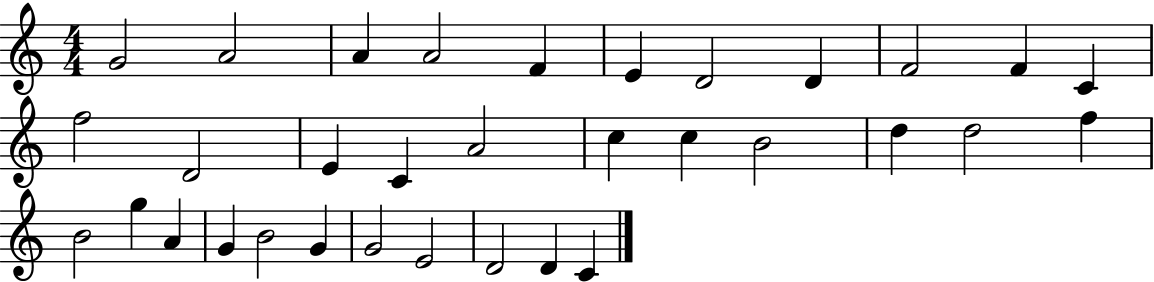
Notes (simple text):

G4/h A4/h A4/q A4/h F4/q E4/q D4/h D4/q F4/h F4/q C4/q F5/h D4/h E4/q C4/q A4/h C5/q C5/q B4/h D5/q D5/h F5/q B4/h G5/q A4/q G4/q B4/h G4/q G4/h E4/h D4/h D4/q C4/q